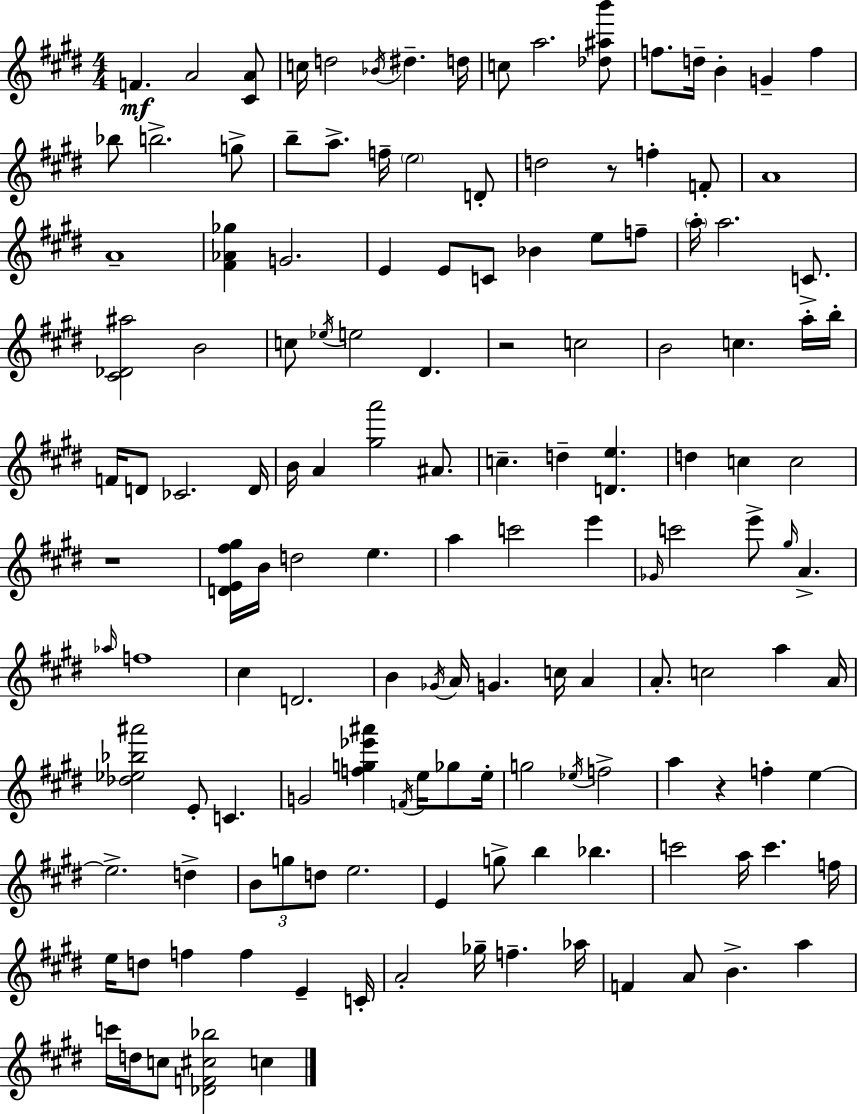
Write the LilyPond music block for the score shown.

{
  \clef treble
  \numericTimeSignature
  \time 4/4
  \key e \major
  f'4.\mf a'2 <cis' a'>8 | c''16 d''2 \acciaccatura { bes'16 } dis''4.-- d''16 | c''8 a''2. <des'' ais'' b'''>8 | f''8. d''16-- b'4-. g'4-- f''4 | \break bes''8 b''2.-> g''8-> | b''8-- a''8.-> f''16-- \parenthesize e''2 d'8-. | d''2 r8 f''4-. f'8-. | a'1 | \break a'1-- | <fis' aes' ges''>4 g'2. | e'4 e'8 c'8 bes'4 e''8 f''8-- | \parenthesize a''16-. a''2. c'8.-> | \break <cis' des' ais''>2 b'2 | c''8 \acciaccatura { ees''16 } e''2 dis'4. | r2 c''2 | b'2 c''4. a''16-. b''16-. | \break f'16 d'8 ces'2. d'16 | b'16 a'4 <gis'' a'''>2 ais'8. | c''4.-- d''4-- <d' e''>4. | d''4 c''4 c''2 | \break r1 | <d' e' fis'' gis''>16 b'16 d''2 e''4. | a''4 c'''2 e'''4 | \grace { ges'16 } c'''2 e'''8-> \grace { gis''16 } a'4.-> | \break \grace { aes''16 } f''1 | cis''4 d'2. | b'4 \acciaccatura { ges'16 } a'16 g'4. c''16 a'4 | a'8.-. c''2 a''4 a'16 | \break <des'' ees'' bes'' ais'''>2 e'8-. c'4. | g'2 <f'' g'' ees''' ais'''>4 \acciaccatura { f'16 } e''16 ges''8 e''16-. | g''2 \acciaccatura { ees''16 } f''2-> | a''4 r4 f''4-. e''4~ | \break e''2.-> d''4-> | \tuplet 3/2 { b'8 g''8 d''8 } e''2. | e'4 g''8-> b''4 bes''4. | c'''2 a''16 c'''4. f''16 | \break e''16 d''8 f''4 f''4 e'4-- c'16-. | a'2-. ges''16-- f''4.-- aes''16 | f'4 a'8 b'4.-> a''4 | c'''16 d''16 c''8 <des' f' cis'' bes''>2 c''4 | \break \bar "|."
}